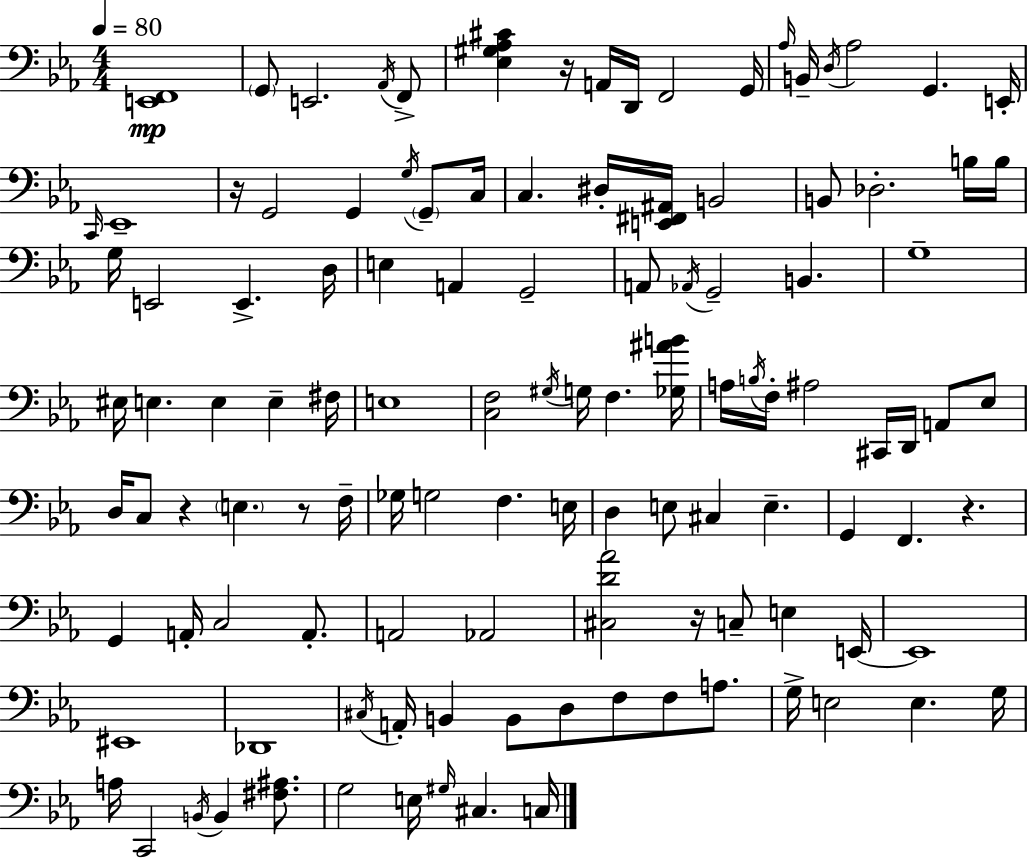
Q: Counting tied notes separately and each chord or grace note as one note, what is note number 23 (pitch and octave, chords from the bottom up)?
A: C3